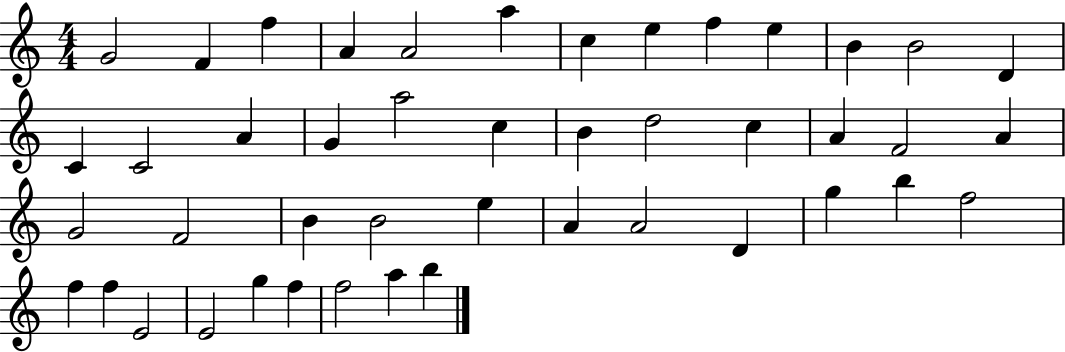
G4/h F4/q F5/q A4/q A4/h A5/q C5/q E5/q F5/q E5/q B4/q B4/h D4/q C4/q C4/h A4/q G4/q A5/h C5/q B4/q D5/h C5/q A4/q F4/h A4/q G4/h F4/h B4/q B4/h E5/q A4/q A4/h D4/q G5/q B5/q F5/h F5/q F5/q E4/h E4/h G5/q F5/q F5/h A5/q B5/q